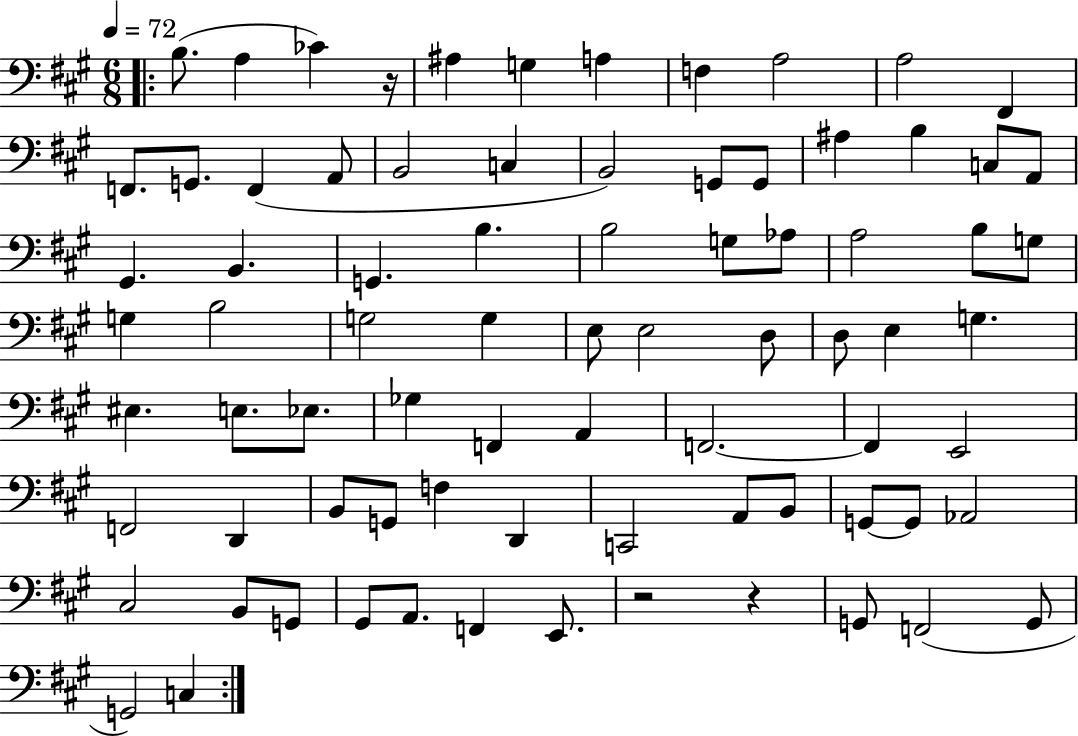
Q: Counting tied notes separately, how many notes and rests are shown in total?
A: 79